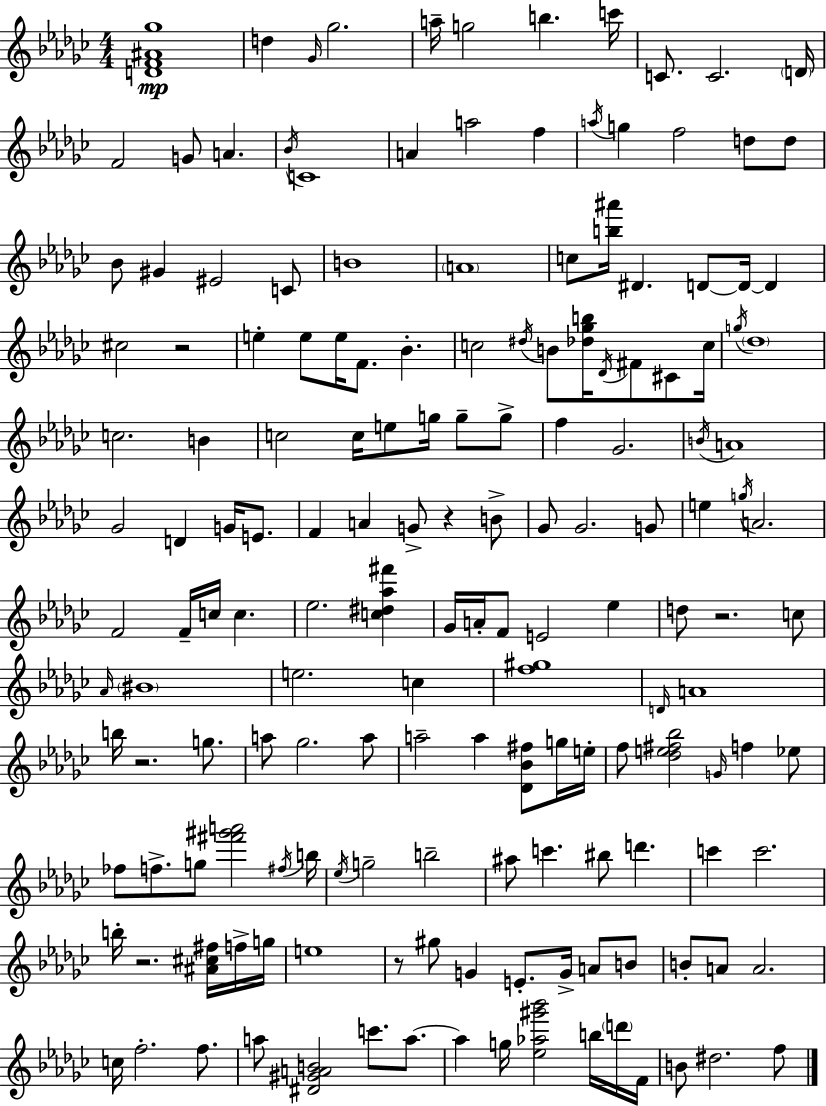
{
  \clef treble
  \numericTimeSignature
  \time 4/4
  \key ees \minor
  <d' f' ais' ges''>1\mp | d''4 \grace { ges'16 } ges''2. | a''16-- g''2 b''4. c'''16 | c'8. c'2. \parenthesize d'16 | \break f'2 g'8 a'4. | \acciaccatura { bes'16 } c'1 | a'4 a''2 f''4 | \acciaccatura { a''16 } g''4 f''2 d''8 d''8 | \break bes'8 gis'4 eis'2 c'8 | b'1 | \parenthesize a'1 | c''8 <b'' ais'''>16 dis'4. d'8~ d'16~ d'4 | \break cis''2 r2 | e''4-. e''8 e''16 f'8. bes'4.-. | c''2 \acciaccatura { dis''16 } b'8 <des'' ges'' b''>16 \acciaccatura { des'16 } fis'8 cis'8 c''16 | \acciaccatura { g''16 } \parenthesize des''1 | \break c''2. b'4 | c''2 c''16 e''8 g''16 g''8-- g''8-> | f''4 ges'2. | \acciaccatura { b'16 } a'1 | \break ges'2 d'4 g'16 e'8. | f'4 a'4 g'8-> r4 b'8-> | ges'8 ges'2. g'8 | e''4 \acciaccatura { g''16 } a'2. | \break f'2 f'16-- c''16 c''4. | ees''2. <c'' dis'' aes'' fis'''>4 | ges'16 a'16-. f'8 e'2 ees''4 | d''8 r2. c''8 | \break \grace { aes'16 } \parenthesize bis'1 | e''2. c''4 | <f'' gis''>1 | \grace { d'16 } a'1 | \break b''16 r2. g''8. | a''8 ges''2. a''8 | a''2-- a''4 <des' bes' fis''>8 g''16 e''16-. | f''8 <des'' e'' fis'' bes''>2 \grace { g'16 } f''4 ees''8 | \break fes''8 f''8.-> g''8 <fis''' gis''' a'''>2 \acciaccatura { fis''16 } b''16 | \acciaccatura { ees''16 } g''2-- b''2-- | ais''8 c'''4. bis''8 d'''4. | c'''4 c'''2. | \break b''16-. r2. <ais' cis'' fis''>16 f''16-> g''16 | e''1 | r8 gis''8 g'4 e'8.-. g'16-> a'8 b'8 | b'8-. a'8 a'2. | \break c''16 f''2.-. f''8. | a''8 <dis' gis' a' b'>2 c'''8. a''8.~ | a''4 g''16 <ees'' aes'' gis''' bes'''>2 b''16 \parenthesize d'''16 f'16 | b'8 dis''2. f''8 | \break \bar "|."
}